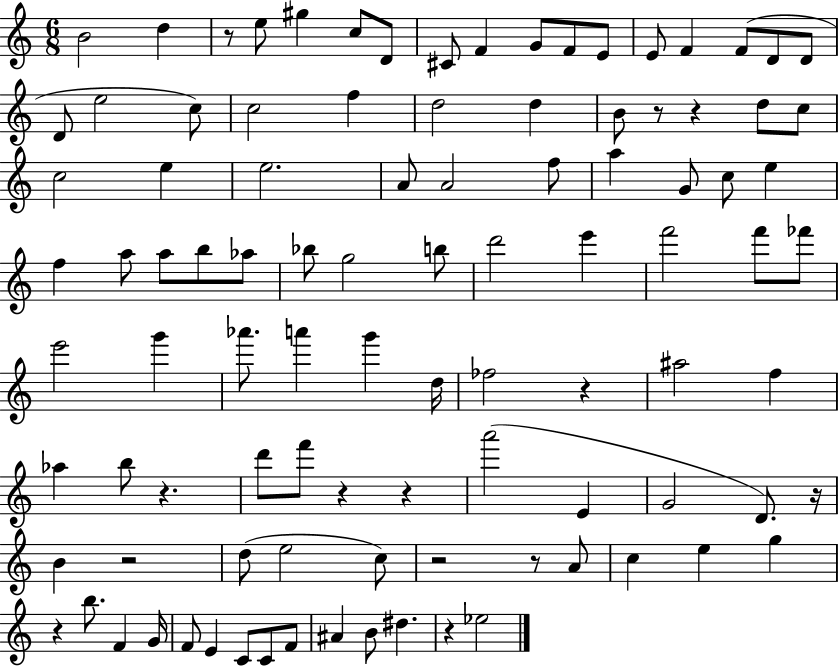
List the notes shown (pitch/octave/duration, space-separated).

B4/h D5/q R/e E5/e G#5/q C5/e D4/e C#4/e F4/q G4/e F4/e E4/e E4/e F4/q F4/e D4/e D4/e D4/e E5/h C5/e C5/h F5/q D5/h D5/q B4/e R/e R/q D5/e C5/e C5/h E5/q E5/h. A4/e A4/h F5/e A5/q G4/e C5/e E5/q F5/q A5/e A5/e B5/e Ab5/e Bb5/e G5/h B5/e D6/h E6/q F6/h F6/e Fb6/e E6/h G6/q Ab6/e. A6/q G6/q D5/s Fb5/h R/q A#5/h F5/q Ab5/q B5/e R/q. D6/e F6/e R/q R/q A6/h E4/q G4/h D4/e. R/s B4/q R/h D5/e E5/h C5/e R/h R/e A4/e C5/q E5/q G5/q R/q B5/e. F4/q G4/s F4/e E4/q C4/e C4/e F4/e A#4/q B4/e D#5/q. R/q Eb5/h